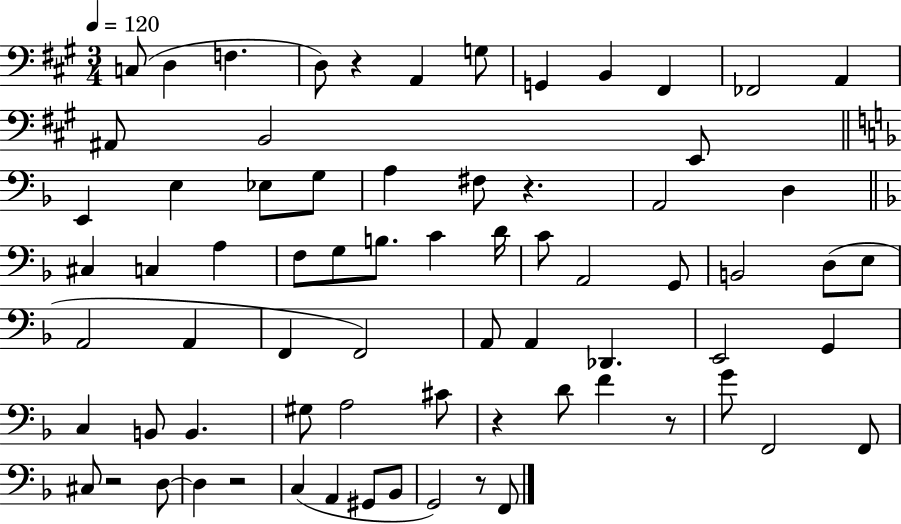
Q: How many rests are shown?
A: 7